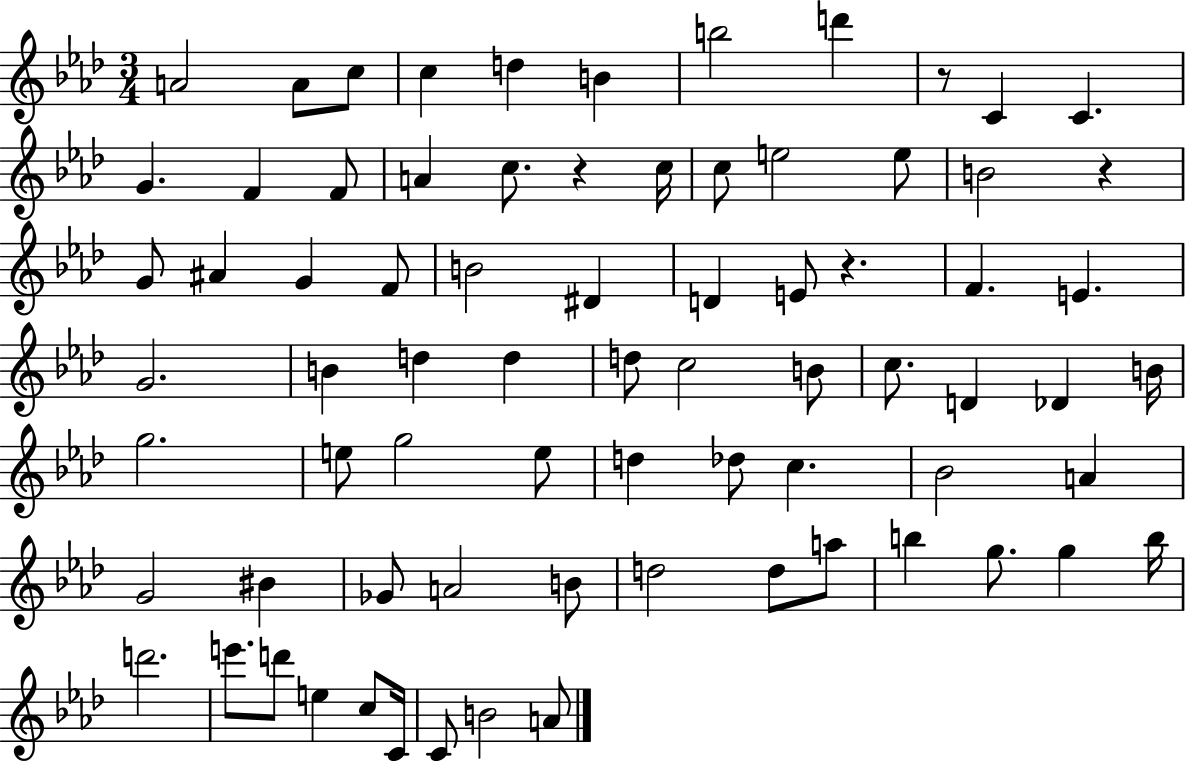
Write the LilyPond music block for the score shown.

{
  \clef treble
  \numericTimeSignature
  \time 3/4
  \key aes \major
  a'2 a'8 c''8 | c''4 d''4 b'4 | b''2 d'''4 | r8 c'4 c'4. | \break g'4. f'4 f'8 | a'4 c''8. r4 c''16 | c''8 e''2 e''8 | b'2 r4 | \break g'8 ais'4 g'4 f'8 | b'2 dis'4 | d'4 e'8 r4. | f'4. e'4. | \break g'2. | b'4 d''4 d''4 | d''8 c''2 b'8 | c''8. d'4 des'4 b'16 | \break g''2. | e''8 g''2 e''8 | d''4 des''8 c''4. | bes'2 a'4 | \break g'2 bis'4 | ges'8 a'2 b'8 | d''2 d''8 a''8 | b''4 g''8. g''4 b''16 | \break d'''2. | e'''8. d'''8 e''4 c''8 c'16 | c'8 b'2 a'8 | \bar "|."
}